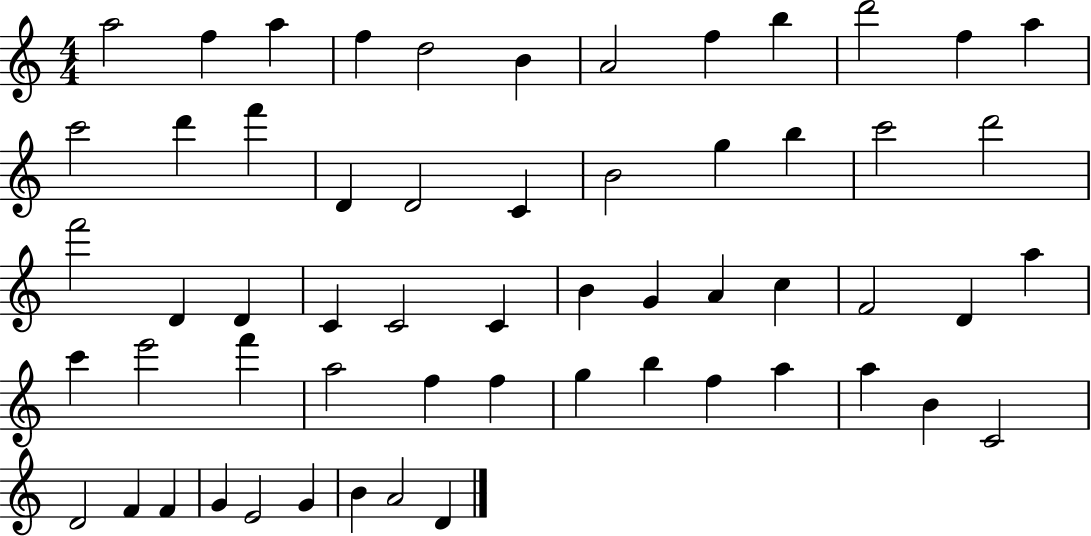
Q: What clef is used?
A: treble